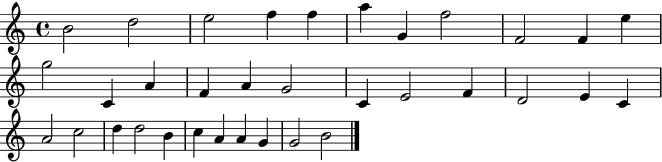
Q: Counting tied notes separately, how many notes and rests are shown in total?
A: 34